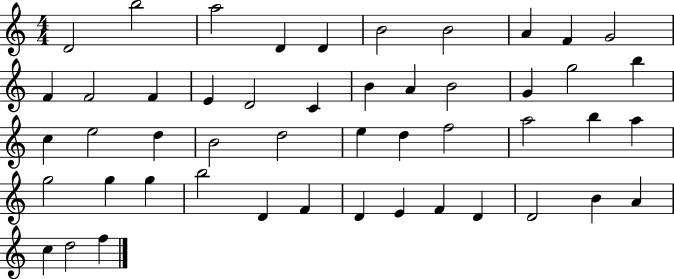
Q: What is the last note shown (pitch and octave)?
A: F5